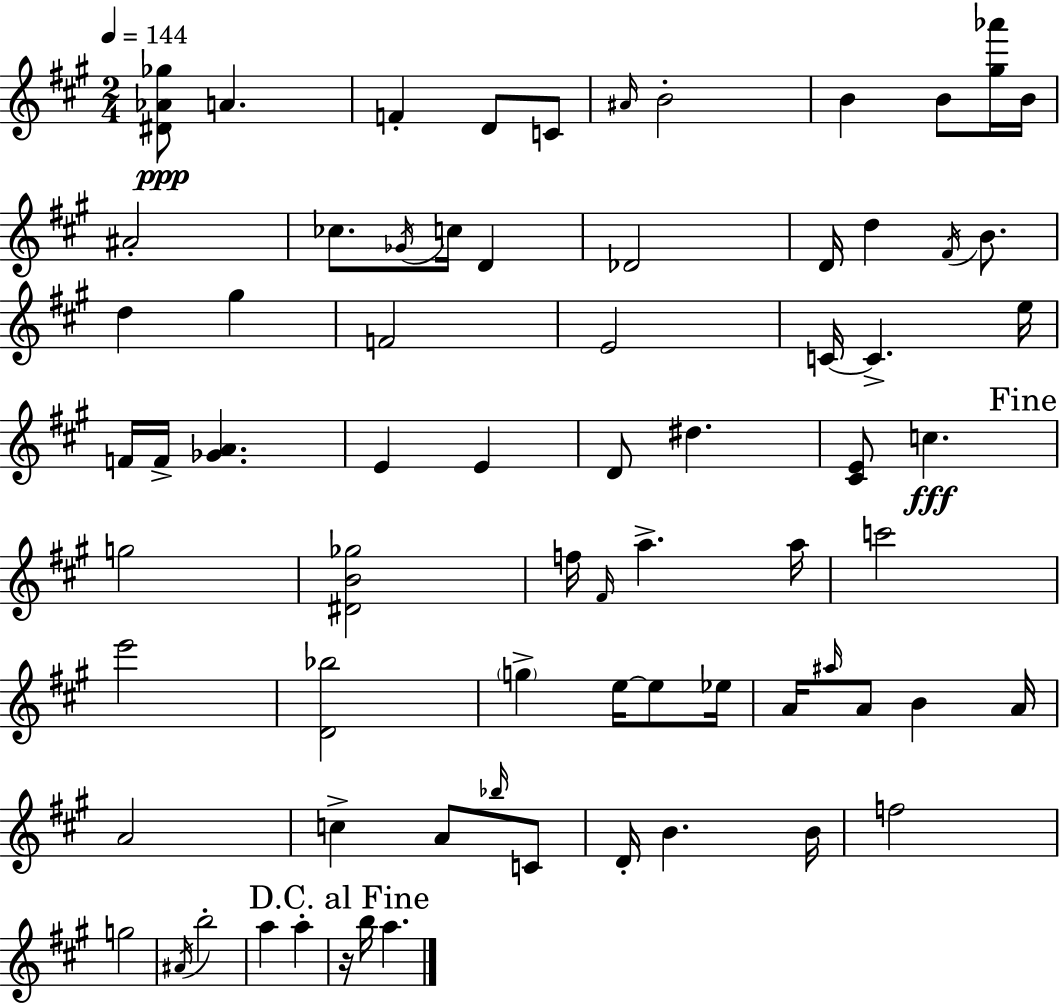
[D#4,Ab4,Gb5]/e A4/q. F4/q D4/e C4/e {A#4/s} B4/h B4/q B4/e [G#5,Ab6]/s B4/s A#4/h Cb5/e. {Gb4/s} C5/s D4/q Db4/h D4/s D5/q {F#4/s} B4/e. D5/q G#5/q F4/h E4/h C4/s C4/q. E5/s F4/s F4/s [Gb4,A4]/q. E4/q E4/q D4/e D#5/q. [C#4,E4]/e C5/q. G5/h [D#4,B4,Gb5]/h F5/s {F#4/s} A5/q. A5/s C6/h E6/h [D4,Bb5]/h G5/q E5/s E5/e Eb5/s A4/s {A#5/s} A4/e B4/q A4/s A4/h C5/q A4/e {Bb5/s} C4/e D4/s B4/q. B4/s F5/h G5/h {A#4/s} B5/h A5/q A5/q R/s B5/s A5/q.